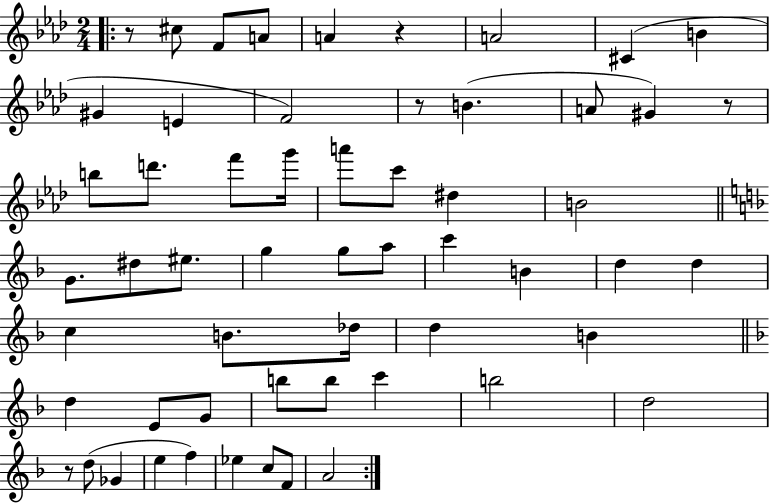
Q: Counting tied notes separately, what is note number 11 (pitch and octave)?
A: B4